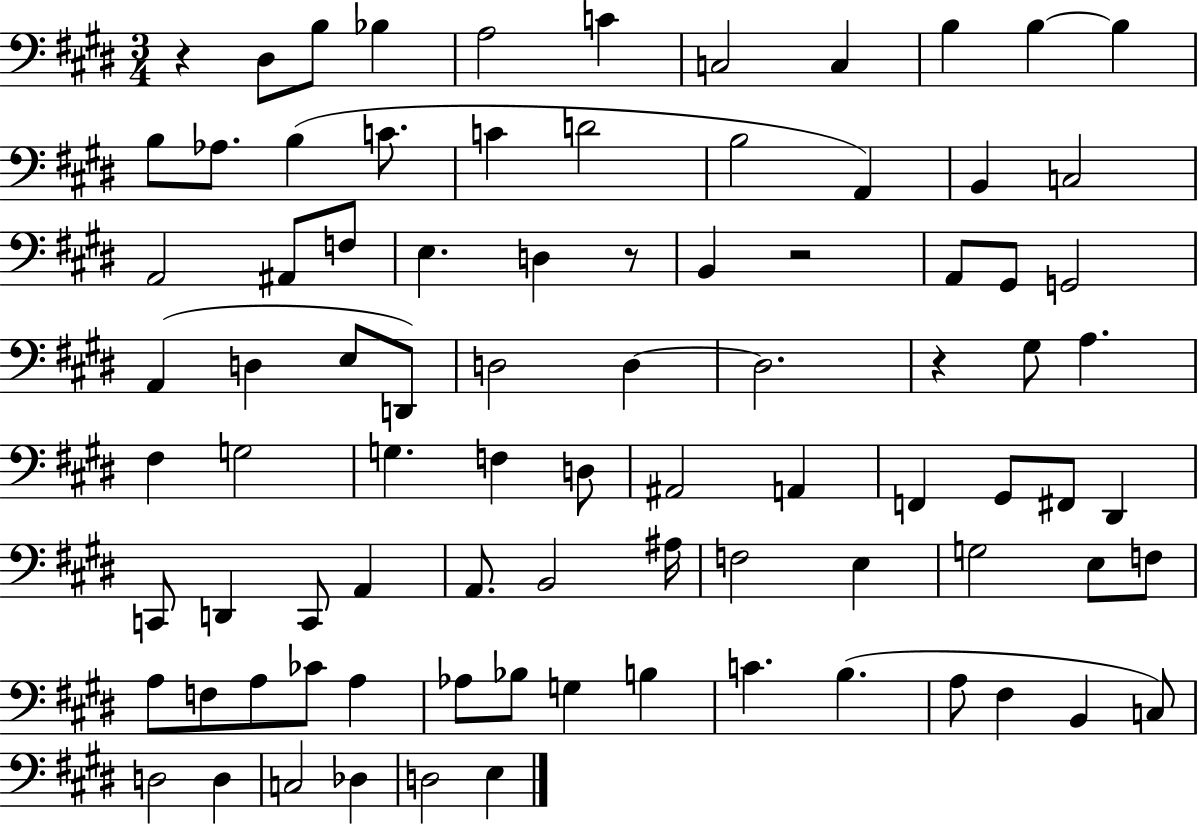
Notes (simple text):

R/q D#3/e B3/e Bb3/q A3/h C4/q C3/h C3/q B3/q B3/q B3/q B3/e Ab3/e. B3/q C4/e. C4/q D4/h B3/h A2/q B2/q C3/h A2/h A#2/e F3/e E3/q. D3/q R/e B2/q R/h A2/e G#2/e G2/h A2/q D3/q E3/e D2/e D3/h D3/q D3/h. R/q G#3/e A3/q. F#3/q G3/h G3/q. F3/q D3/e A#2/h A2/q F2/q G#2/e F#2/e D#2/q C2/e D2/q C2/e A2/q A2/e. B2/h A#3/s F3/h E3/q G3/h E3/e F3/e A3/e F3/e A3/e Cb4/e A3/q Ab3/e Bb3/e G3/q B3/q C4/q. B3/q. A3/e F#3/q B2/q C3/e D3/h D3/q C3/h Db3/q D3/h E3/q